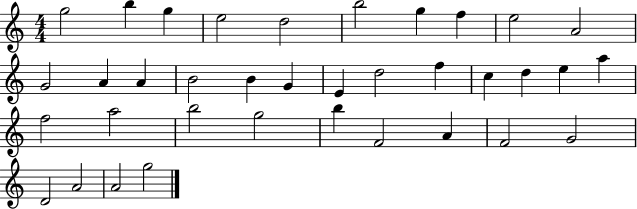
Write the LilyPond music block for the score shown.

{
  \clef treble
  \numericTimeSignature
  \time 4/4
  \key c \major
  g''2 b''4 g''4 | e''2 d''2 | b''2 g''4 f''4 | e''2 a'2 | \break g'2 a'4 a'4 | b'2 b'4 g'4 | e'4 d''2 f''4 | c''4 d''4 e''4 a''4 | \break f''2 a''2 | b''2 g''2 | b''4 f'2 a'4 | f'2 g'2 | \break d'2 a'2 | a'2 g''2 | \bar "|."
}